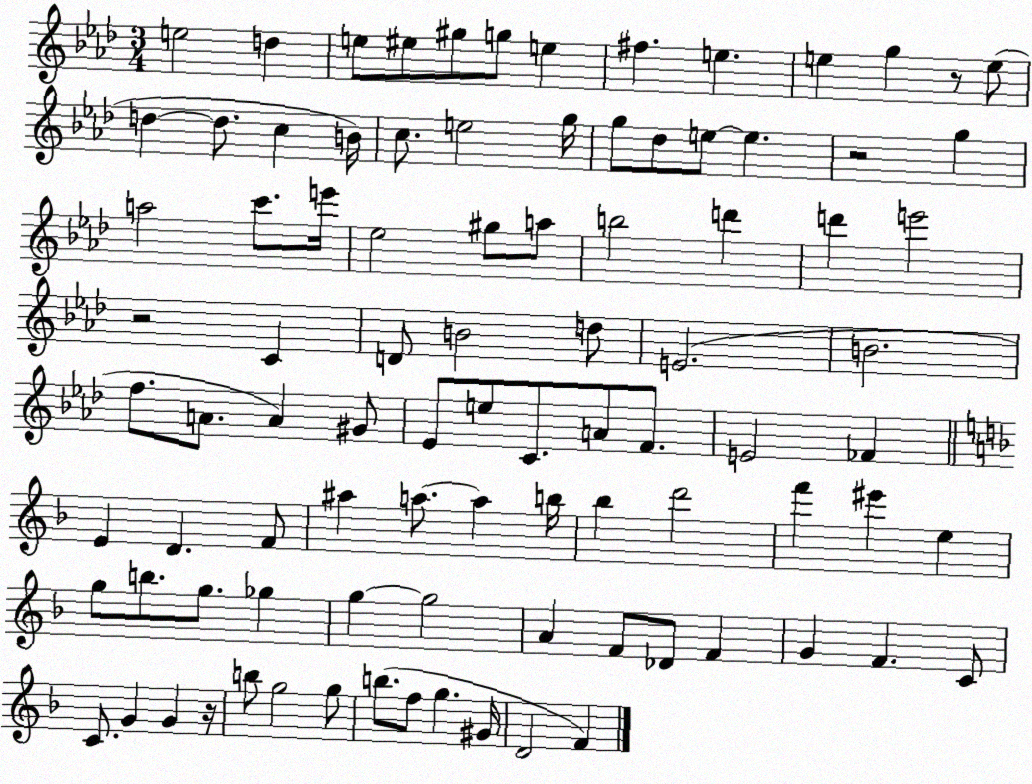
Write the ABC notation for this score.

X:1
T:
M:3/4
L:1/8
K:Ab
=e4 =d2 | =e ^e ^g =g =e2 | ^f3 =e3 | =e2 g2 z (=e |
=d2- =d3/2 c2 =B/2) | c3/2 =e4 g/2 | g d =e- =e3 | z4 g2 |
=a4 c'3/2 =e'/2 | e4 ^g =a | =b4 =d'2 | =d'2 =e'4 |
z4 C2 | =D =B4 =d | (=E6 | =B6 |
f3/2 =A3/2 =A2) ^G | E =e C3/2 =A F3/2 | =E4 _F2 ||
K:F
E2 D3 F | ^a2 =a3/2- =a2 =b/2 | b2 d'4 | f'2 ^e'2 =e2 |
g =b3/2 g3/2 _g2 | g2- g4 | A2 F _D F2 | G2 F3 C |
C3/2 G2 G2 z/2 | =b g4 g | (=b3/2 f g3 ^G/2 | D4 F2) |]